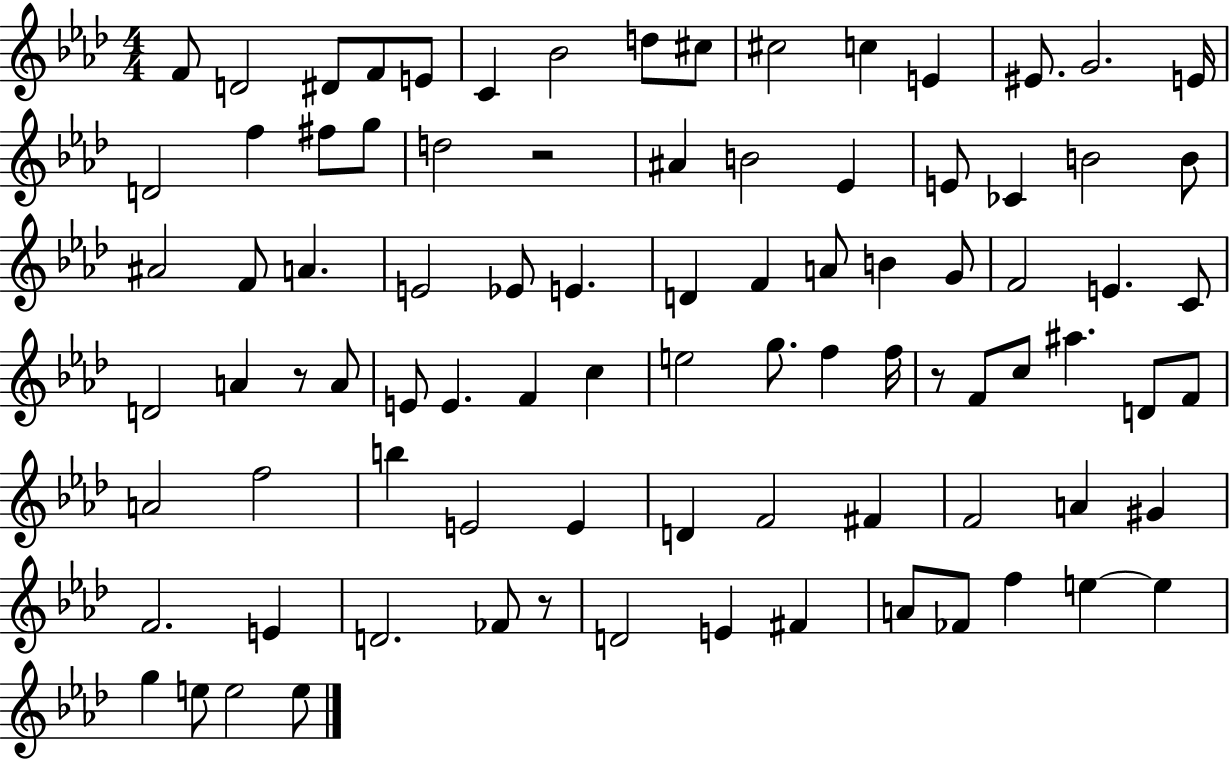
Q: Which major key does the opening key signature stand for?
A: Ab major